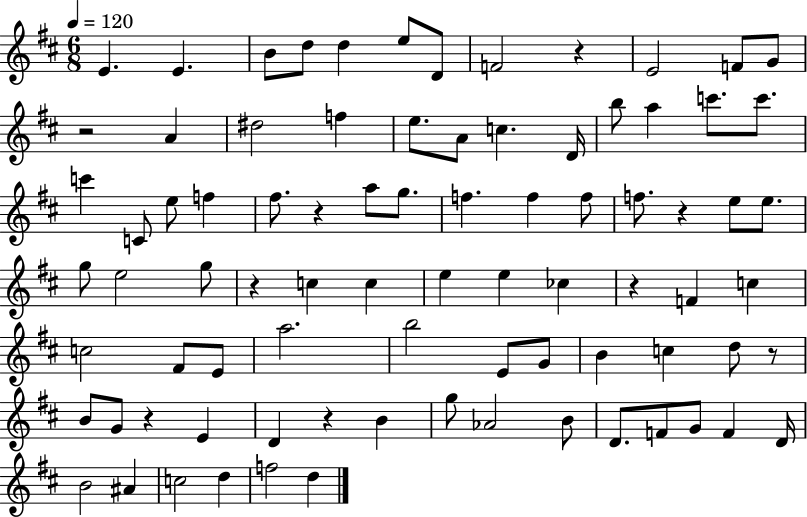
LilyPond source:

{
  \clef treble
  \numericTimeSignature
  \time 6/8
  \key d \major
  \tempo 4 = 120
  e'4. e'4. | b'8 d''8 d''4 e''8 d'8 | f'2 r4 | e'2 f'8 g'8 | \break r2 a'4 | dis''2 f''4 | e''8. a'8 c''4. d'16 | b''8 a''4 c'''8. c'''8. | \break c'''4 c'8 e''8 f''4 | fis''8. r4 a''8 g''8. | f''4. f''4 f''8 | f''8. r4 e''8 e''8. | \break g''8 e''2 g''8 | r4 c''4 c''4 | e''4 e''4 ces''4 | r4 f'4 c''4 | \break c''2 fis'8 e'8 | a''2. | b''2 e'8 g'8 | b'4 c''4 d''8 r8 | \break b'8 g'8 r4 e'4 | d'4 r4 b'4 | g''8 aes'2 b'8 | d'8. f'8 g'8 f'4 d'16 | \break b'2 ais'4 | c''2 d''4 | f''2 d''4 | \bar "|."
}